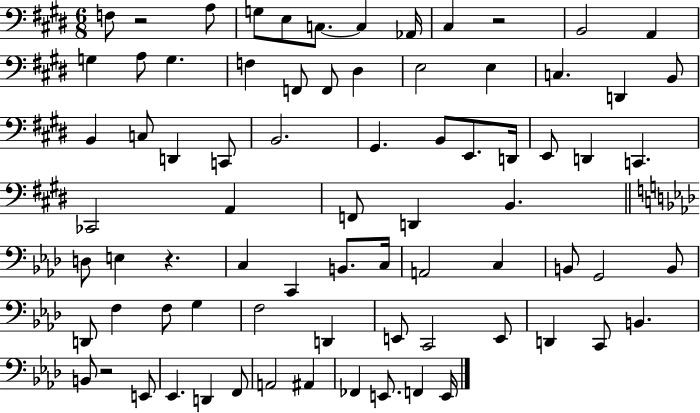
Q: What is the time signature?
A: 6/8